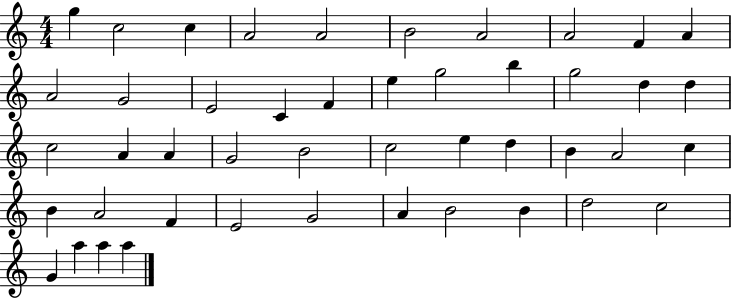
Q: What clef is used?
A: treble